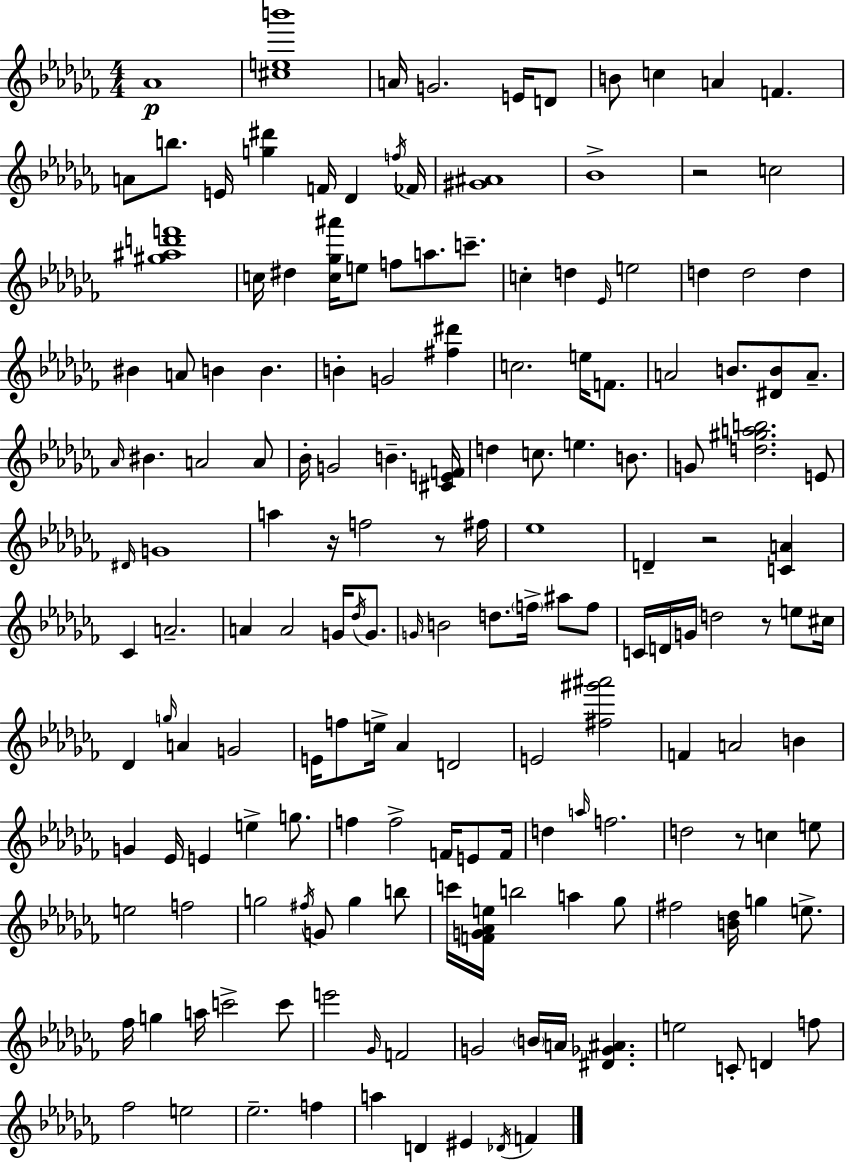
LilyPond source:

{
  \clef treble
  \numericTimeSignature
  \time 4/4
  \key aes \minor
  aes'1\p | <cis'' e'' b'''>1 | a'16 g'2. e'16 d'8 | b'8 c''4 a'4 f'4. | \break a'8 b''8. e'16 <g'' dis'''>4 f'16 des'4 \acciaccatura { f''16 } fes'16 | <gis' ais'>1 | bes'1-> | r2 c''2 | \break <gis'' ais'' d''' f'''>1 | c''16 dis''4 <c'' ges'' ais'''>16 e''8 f''8 a''8. c'''8.-- | c''4-. d''4 \grace { ees'16 } e''2 | d''4 d''2 d''4 | \break bis'4 a'8 b'4 b'4. | b'4-. g'2 <fis'' dis'''>4 | c''2. e''16 f'8. | a'2 b'8. <dis' b'>8 a'8.-- | \break \grace { aes'16 } bis'4. a'2 a'8 | bes'16-. g'2 b'4.-- <cis' e' f'>16 | d''4 c''8. e''4. b'8. | g'8 <d'' gis'' a'' b''>2. e'8 | \break \grace { dis'16 } g'1 | a''4 r16 f''2 r8 fis''16 | ees''1 | d'4-- r2 <c' a'>4 | \break ces'4 a'2.-- | a'4 a'2 g'16 \acciaccatura { des''16 } g'8. | \grace { g'16 } b'2 d''8. \parenthesize f''16-> ais''8 f''8 | c'16 d'16 g'16 d''2 r8 e''8 cis''16 | \break des'4 \grace { g''16 } a'4 g'2 | e'16 f''8 e''16-> aes'4 d'2 | e'2 <fis'' gis''' ais'''>2 | f'4 a'2 b'4 | \break g'4 ees'16 e'4 e''4-> g''8. | f''4 f''2-> f'16 e'8 f'16 | d''4 \grace { a''16 } f''2. | d''2 r8 c''4 e''8 | \break e''2 f''2 | g''2 \acciaccatura { fis''16 } g'8 g''4 b''8 | c'''16 <f' g' aes' e''>16 b''2 a''4 ges''8 | fis''2 <b' des''>16 g''4 e''8.-> | \break fes''16 g''4 a''16 c'''2-> c'''8 | e'''2 \grace { ges'16 } f'2 | g'2 \parenthesize b'16 a'16 <dis' ges' ais'>4. | e''2 c'8-. d'4 f''8 | \break fes''2 e''2 | ees''2.-- f''4 | a''4 d'4 eis'4 \acciaccatura { des'16 } f'4 | \bar "|."
}